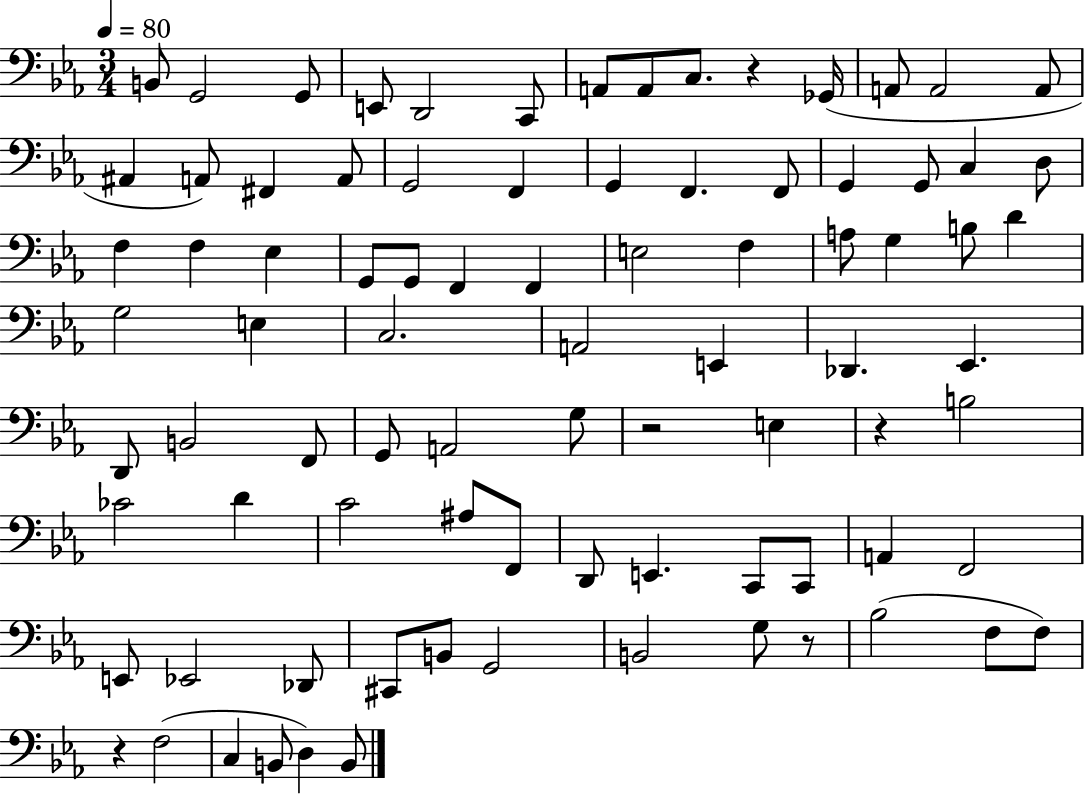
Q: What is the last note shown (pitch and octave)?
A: B2